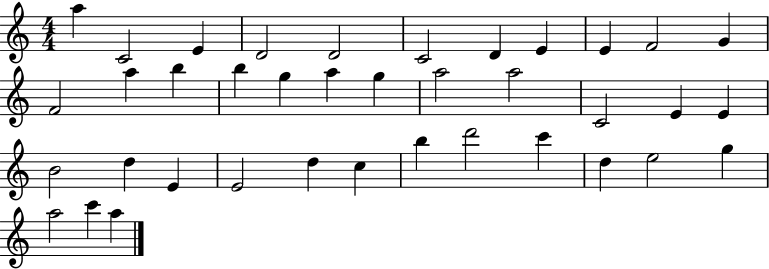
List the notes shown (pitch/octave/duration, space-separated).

A5/q C4/h E4/q D4/h D4/h C4/h D4/q E4/q E4/q F4/h G4/q F4/h A5/q B5/q B5/q G5/q A5/q G5/q A5/h A5/h C4/h E4/q E4/q B4/h D5/q E4/q E4/h D5/q C5/q B5/q D6/h C6/q D5/q E5/h G5/q A5/h C6/q A5/q